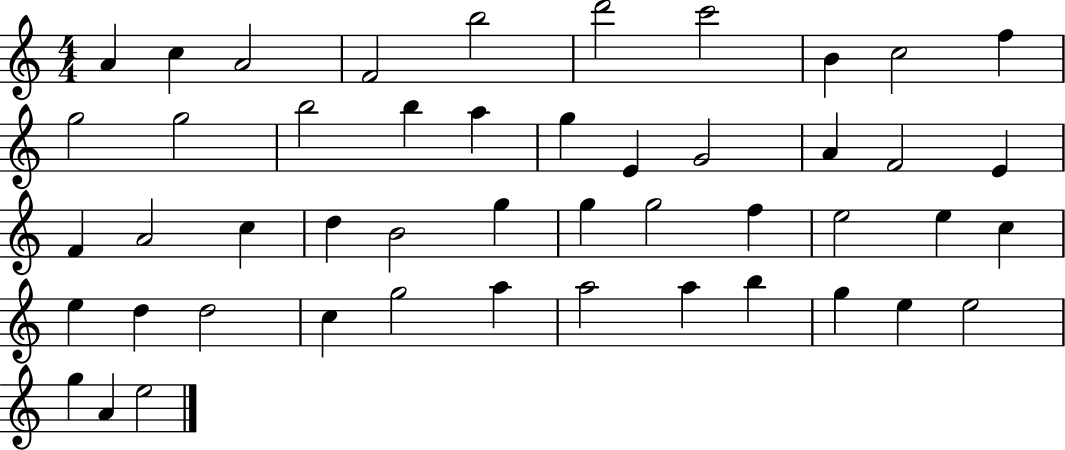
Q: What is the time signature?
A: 4/4